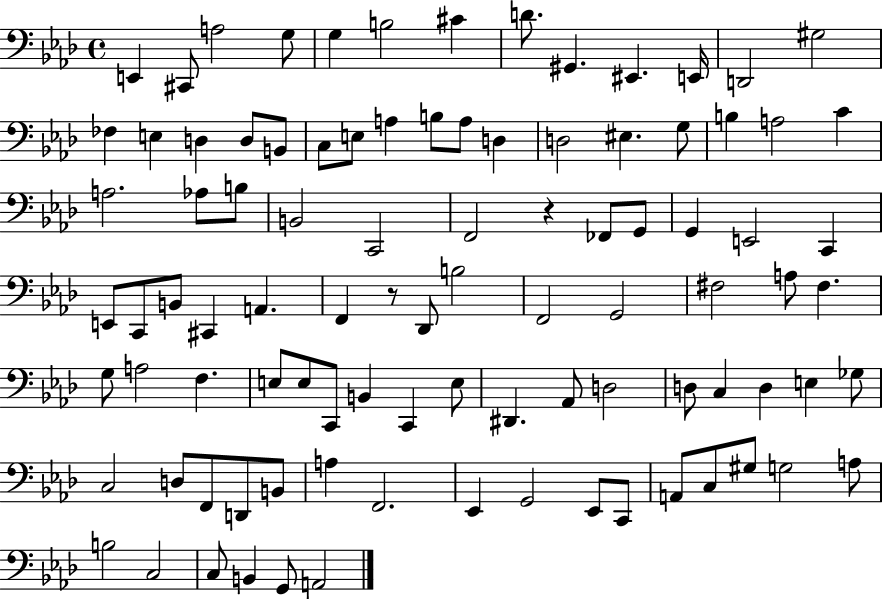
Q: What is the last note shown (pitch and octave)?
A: A2